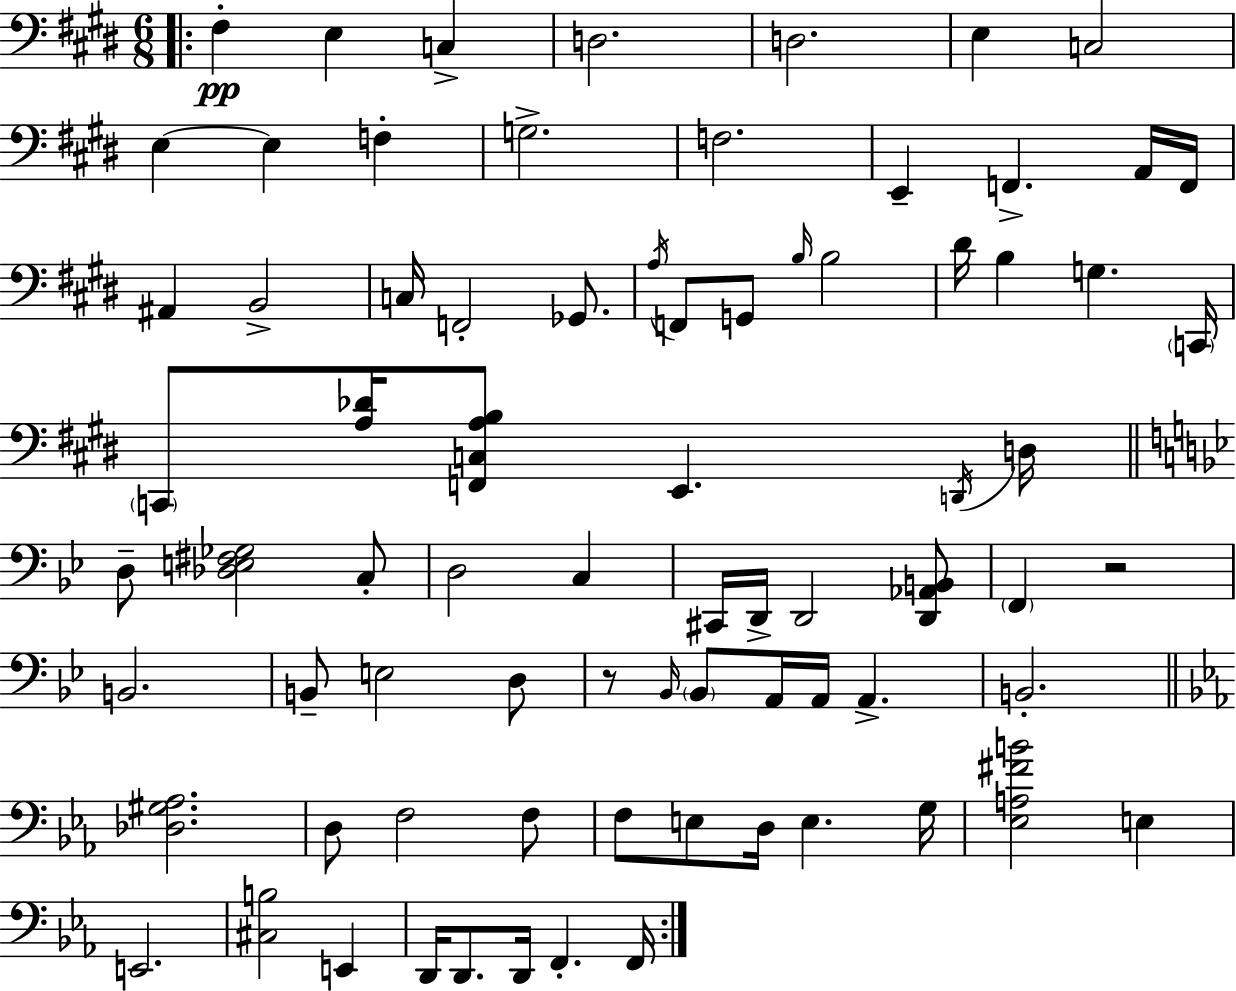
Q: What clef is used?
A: bass